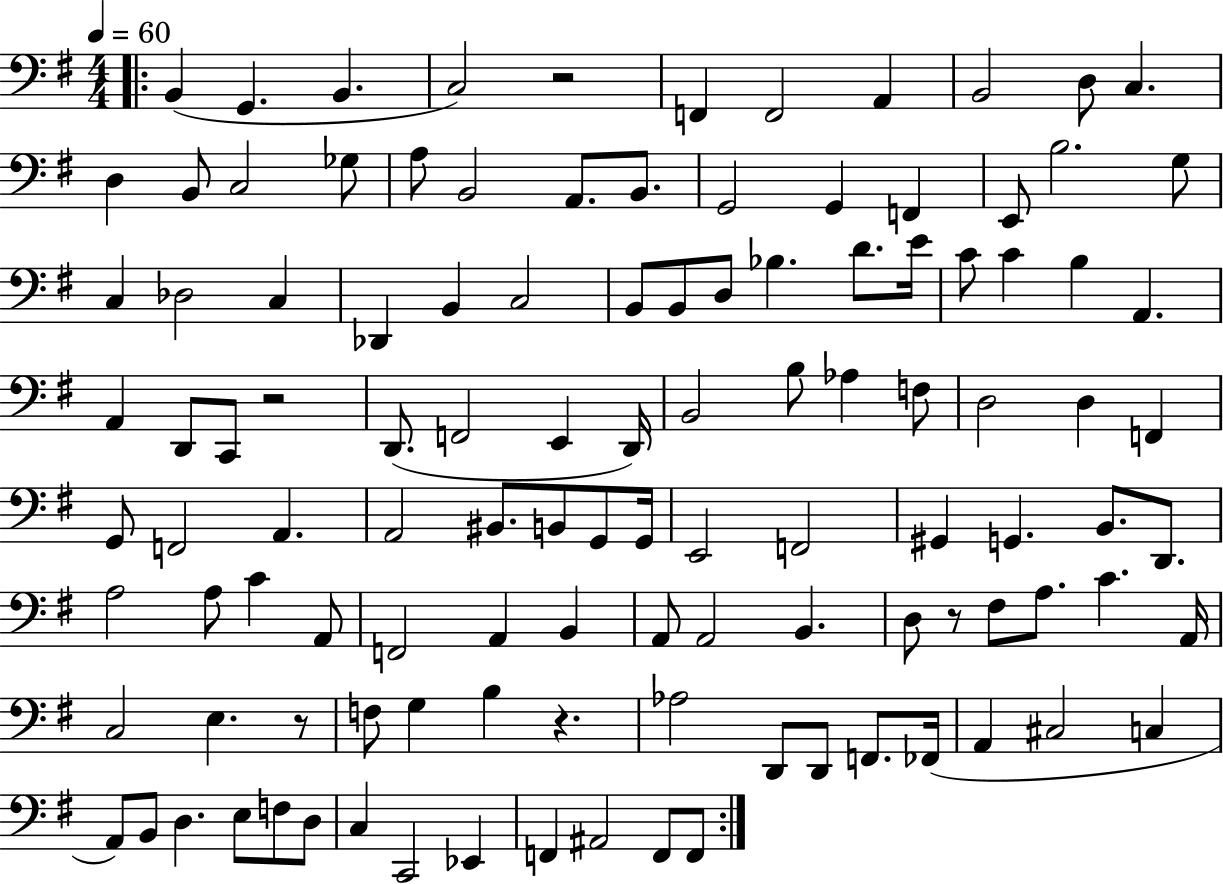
B2/q G2/q. B2/q. C3/h R/h F2/q F2/h A2/q B2/h D3/e C3/q. D3/q B2/e C3/h Gb3/e A3/e B2/h A2/e. B2/e. G2/h G2/q F2/q E2/e B3/h. G3/e C3/q Db3/h C3/q Db2/q B2/q C3/h B2/e B2/e D3/e Bb3/q. D4/e. E4/s C4/e C4/q B3/q A2/q. A2/q D2/e C2/e R/h D2/e. F2/h E2/q D2/s B2/h B3/e Ab3/q F3/e D3/h D3/q F2/q G2/e F2/h A2/q. A2/h B#2/e. B2/e G2/e G2/s E2/h F2/h G#2/q G2/q. B2/e. D2/e. A3/h A3/e C4/q A2/e F2/h A2/q B2/q A2/e A2/h B2/q. D3/e R/e F#3/e A3/e. C4/q. A2/s C3/h E3/q. R/e F3/e G3/q B3/q R/q. Ab3/h D2/e D2/e F2/e. Fb2/s A2/q C#3/h C3/q A2/e B2/e D3/q. E3/e F3/e D3/e C3/q C2/h Eb2/q F2/q A#2/h F2/e F2/e